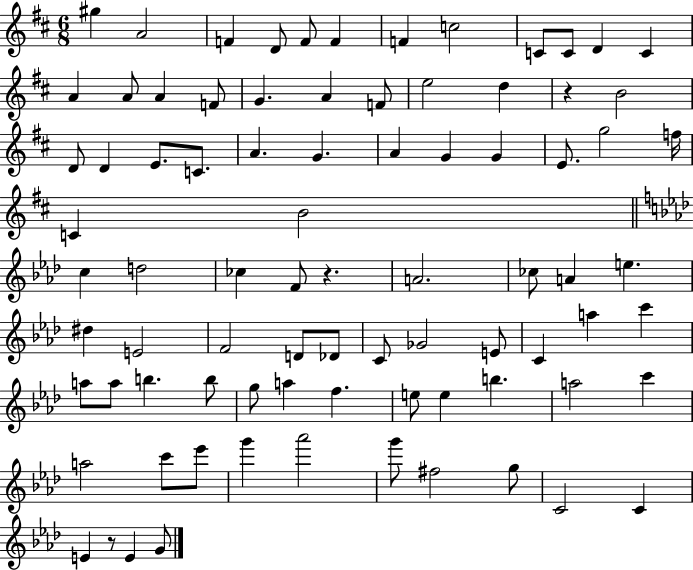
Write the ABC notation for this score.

X:1
T:
M:6/8
L:1/8
K:D
^g2 A4 | =F2 D =F =F2 | =F2 =c4 | =C =C D2 =C2 |
A2 A A2 =F | G3 A2 =F | e4 d2 | z2 B4 |
D D2 E3/2 =C3/2 | A3 G3 | A2 G2 G2 | E3/2 g4 =f/2 |
=C2 B4 ||
K:Ab
c2 =d4 | _c2 F z3 | =A6 | _c =A2 =e3 |
^d2 =E4 | F4 =D _D | C _G4 =E | C2 =a2 c'2 |
=a =a =b3 =b | g =a2 f3 | =e =e2 =b3 | =a4 c'2 |
=a4 c' e' | g'2 a'4 | g' ^f4 g | C4 C2 |
=E2 z =E2 G |]